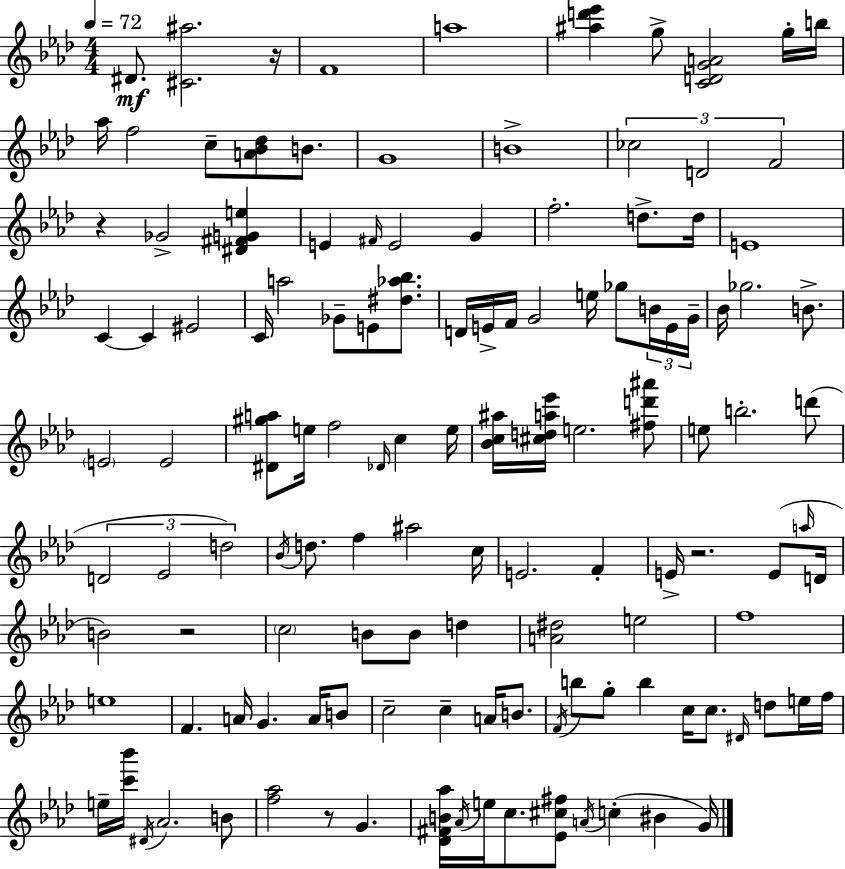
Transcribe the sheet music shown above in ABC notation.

X:1
T:
M:4/4
L:1/8
Q:1/4=72
K:Fm
!mf!^D3/2 [^C^a]6 z/2 | F8 | =a8 | [^a=d'e']2 !accent!g [C=DG=A]4 .g/2 =b/2 |
a/2 f4 !tenuto!c [=ABd] =B3/2 | G8 | !accent!=B8 | (3_c4 =D4 F4 |
z2 !accent!_G4 [^D^F=G=e]2 | =E2 {^F/2} =E4 G2 | .f6 !accent!=d3/2 =d/2 | =E8 |
C2- C2 ^E4 | C/2 =a4 !tenuto!_G =E [^d_ab]3/2 | =D/2 !accent!=E/2 F/2 G4 =e/2 _g (3=B/2 =E/2 !tenuto!=G/2 | B/2 _g6 !accent!=B3/2 |
=E4 =E4 | [^D^g=a] =e/2 f4 {_D/2} c2 =e/2 | [Bc^a]/2 [^c=d=ae']/2 =e6 [^f=d'^a'] | =e .=b6 (=d' |
(3=D4 E4 =d4) | {/B/2} =d3/2 f2 ^a4 c/2 | =E6 .F2 | !accent!=E/2 z6 (=E {=a/2} =D/2 |
=B4) z4 | c4 =B =B =d2 | [=A^d]4 =e4 | f8 |
=e8 | F3 =A/2 G3 =A/2 =B | !tenuto!c4 !tenuto!c2 =A/2 =B3/2 | {/F/2} =b .g =b2 c/2 c3/2 {^D/2} =d =e/2 f/2 |
!tenuto!=e/2 [c'b']/2 {/^D/2} A6 =B | [fa]4 z G3 | [D^F=Ba]/2 {/A/2} =e/2 c3/2 [_E^c^f] {/=A/2} (.=c2 ^B2 G/2) |]